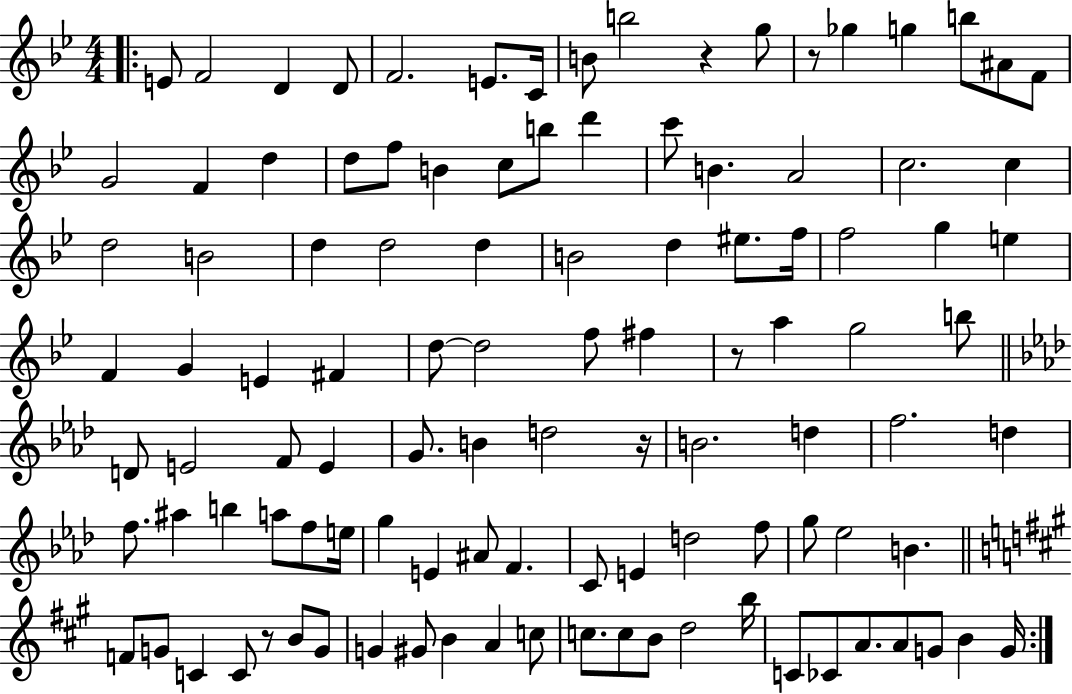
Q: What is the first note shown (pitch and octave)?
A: E4